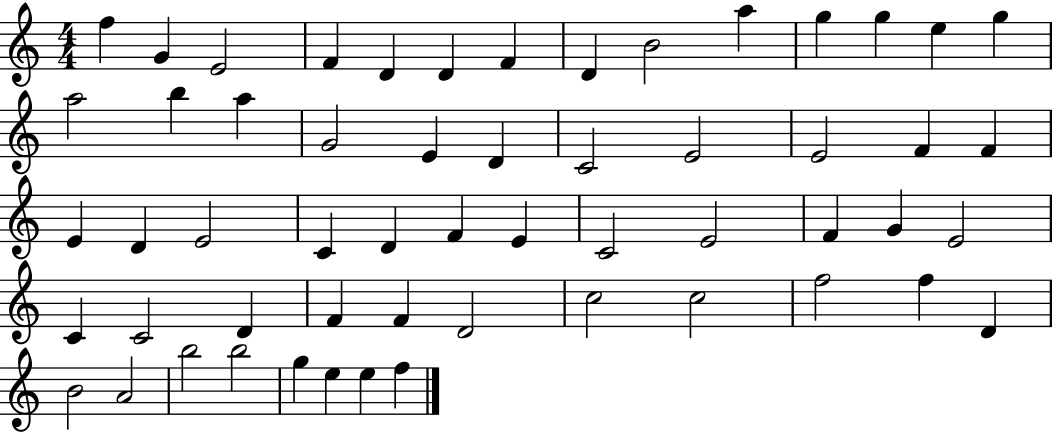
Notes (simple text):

F5/q G4/q E4/h F4/q D4/q D4/q F4/q D4/q B4/h A5/q G5/q G5/q E5/q G5/q A5/h B5/q A5/q G4/h E4/q D4/q C4/h E4/h E4/h F4/q F4/q E4/q D4/q E4/h C4/q D4/q F4/q E4/q C4/h E4/h F4/q G4/q E4/h C4/q C4/h D4/q F4/q F4/q D4/h C5/h C5/h F5/h F5/q D4/q B4/h A4/h B5/h B5/h G5/q E5/q E5/q F5/q